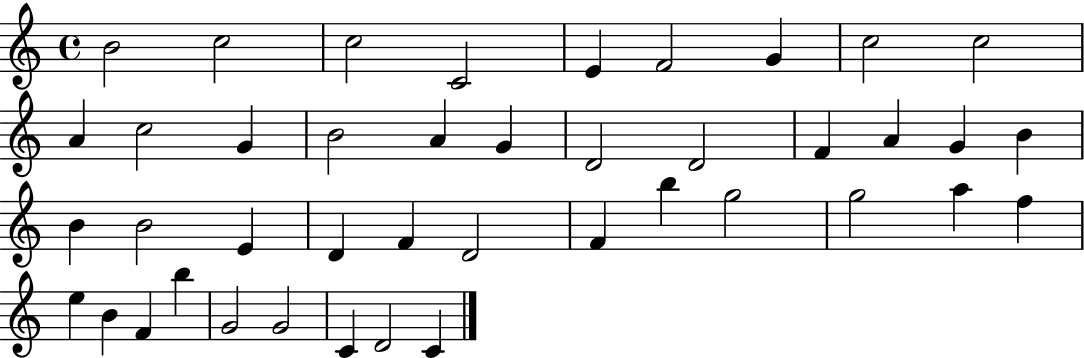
{
  \clef treble
  \time 4/4
  \defaultTimeSignature
  \key c \major
  b'2 c''2 | c''2 c'2 | e'4 f'2 g'4 | c''2 c''2 | \break a'4 c''2 g'4 | b'2 a'4 g'4 | d'2 d'2 | f'4 a'4 g'4 b'4 | \break b'4 b'2 e'4 | d'4 f'4 d'2 | f'4 b''4 g''2 | g''2 a''4 f''4 | \break e''4 b'4 f'4 b''4 | g'2 g'2 | c'4 d'2 c'4 | \bar "|."
}